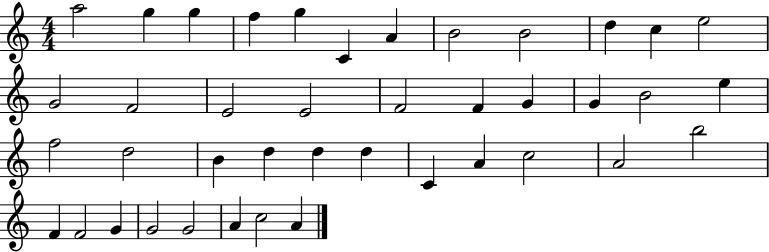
{
  \clef treble
  \numericTimeSignature
  \time 4/4
  \key c \major
  a''2 g''4 g''4 | f''4 g''4 c'4 a'4 | b'2 b'2 | d''4 c''4 e''2 | \break g'2 f'2 | e'2 e'2 | f'2 f'4 g'4 | g'4 b'2 e''4 | \break f''2 d''2 | b'4 d''4 d''4 d''4 | c'4 a'4 c''2 | a'2 b''2 | \break f'4 f'2 g'4 | g'2 g'2 | a'4 c''2 a'4 | \bar "|."
}